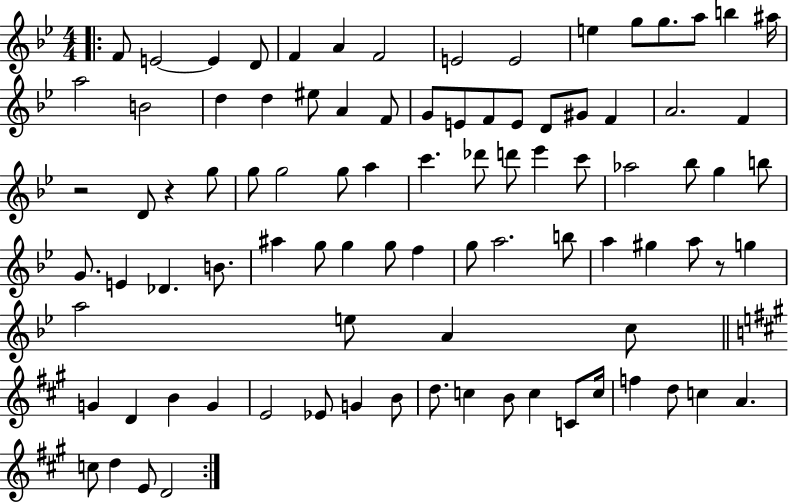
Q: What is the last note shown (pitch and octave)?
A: D4